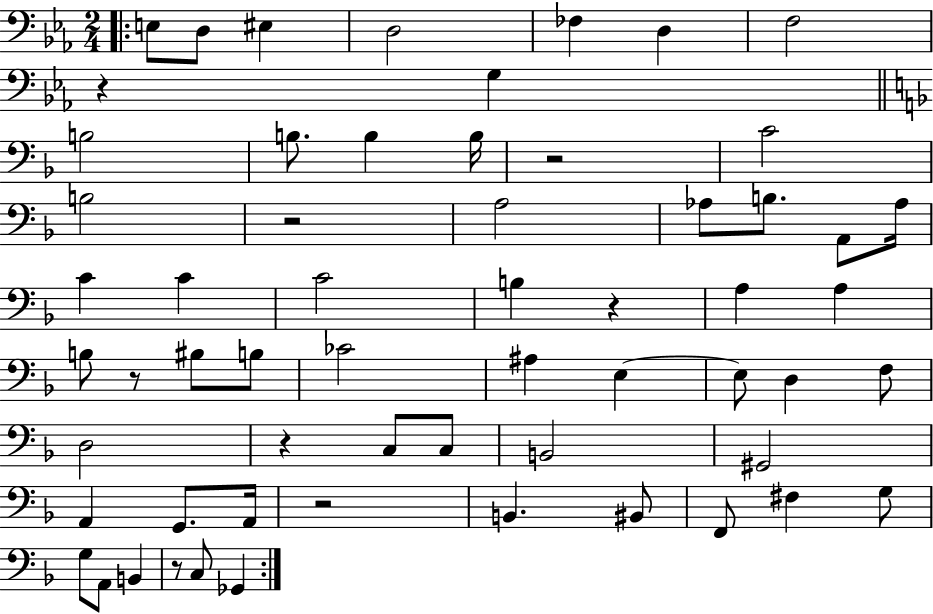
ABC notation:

X:1
T:
M:2/4
L:1/8
K:Eb clef=bass
|: =E, D, ^E,2 | D,4 | _F,2 D,2 | F,4 |
z2 G,2 ||
K:F clef=bass
=B,4 | =B,3/2 =B,2 =B,/2 | z4 | C4 |
=B,4 | z4 | A,4 | _A, =B,3/2 =A,, _A,/2 |
C2 C2 | C4 | =B,2 z2 | A,2 A,2 |
=B, z ^B, =B, | _C4 | ^A,2 E,2- | E, D,2 F, |
D,4 | z2 C, C, | =B,,4 | ^G,,4 |
A,,2 G,,3/2 A,,/2 | z4 | =B,,3 ^B,, | F,, ^F,2 G, |
G, A,, =B,,2 | z C, _G,,2 :|